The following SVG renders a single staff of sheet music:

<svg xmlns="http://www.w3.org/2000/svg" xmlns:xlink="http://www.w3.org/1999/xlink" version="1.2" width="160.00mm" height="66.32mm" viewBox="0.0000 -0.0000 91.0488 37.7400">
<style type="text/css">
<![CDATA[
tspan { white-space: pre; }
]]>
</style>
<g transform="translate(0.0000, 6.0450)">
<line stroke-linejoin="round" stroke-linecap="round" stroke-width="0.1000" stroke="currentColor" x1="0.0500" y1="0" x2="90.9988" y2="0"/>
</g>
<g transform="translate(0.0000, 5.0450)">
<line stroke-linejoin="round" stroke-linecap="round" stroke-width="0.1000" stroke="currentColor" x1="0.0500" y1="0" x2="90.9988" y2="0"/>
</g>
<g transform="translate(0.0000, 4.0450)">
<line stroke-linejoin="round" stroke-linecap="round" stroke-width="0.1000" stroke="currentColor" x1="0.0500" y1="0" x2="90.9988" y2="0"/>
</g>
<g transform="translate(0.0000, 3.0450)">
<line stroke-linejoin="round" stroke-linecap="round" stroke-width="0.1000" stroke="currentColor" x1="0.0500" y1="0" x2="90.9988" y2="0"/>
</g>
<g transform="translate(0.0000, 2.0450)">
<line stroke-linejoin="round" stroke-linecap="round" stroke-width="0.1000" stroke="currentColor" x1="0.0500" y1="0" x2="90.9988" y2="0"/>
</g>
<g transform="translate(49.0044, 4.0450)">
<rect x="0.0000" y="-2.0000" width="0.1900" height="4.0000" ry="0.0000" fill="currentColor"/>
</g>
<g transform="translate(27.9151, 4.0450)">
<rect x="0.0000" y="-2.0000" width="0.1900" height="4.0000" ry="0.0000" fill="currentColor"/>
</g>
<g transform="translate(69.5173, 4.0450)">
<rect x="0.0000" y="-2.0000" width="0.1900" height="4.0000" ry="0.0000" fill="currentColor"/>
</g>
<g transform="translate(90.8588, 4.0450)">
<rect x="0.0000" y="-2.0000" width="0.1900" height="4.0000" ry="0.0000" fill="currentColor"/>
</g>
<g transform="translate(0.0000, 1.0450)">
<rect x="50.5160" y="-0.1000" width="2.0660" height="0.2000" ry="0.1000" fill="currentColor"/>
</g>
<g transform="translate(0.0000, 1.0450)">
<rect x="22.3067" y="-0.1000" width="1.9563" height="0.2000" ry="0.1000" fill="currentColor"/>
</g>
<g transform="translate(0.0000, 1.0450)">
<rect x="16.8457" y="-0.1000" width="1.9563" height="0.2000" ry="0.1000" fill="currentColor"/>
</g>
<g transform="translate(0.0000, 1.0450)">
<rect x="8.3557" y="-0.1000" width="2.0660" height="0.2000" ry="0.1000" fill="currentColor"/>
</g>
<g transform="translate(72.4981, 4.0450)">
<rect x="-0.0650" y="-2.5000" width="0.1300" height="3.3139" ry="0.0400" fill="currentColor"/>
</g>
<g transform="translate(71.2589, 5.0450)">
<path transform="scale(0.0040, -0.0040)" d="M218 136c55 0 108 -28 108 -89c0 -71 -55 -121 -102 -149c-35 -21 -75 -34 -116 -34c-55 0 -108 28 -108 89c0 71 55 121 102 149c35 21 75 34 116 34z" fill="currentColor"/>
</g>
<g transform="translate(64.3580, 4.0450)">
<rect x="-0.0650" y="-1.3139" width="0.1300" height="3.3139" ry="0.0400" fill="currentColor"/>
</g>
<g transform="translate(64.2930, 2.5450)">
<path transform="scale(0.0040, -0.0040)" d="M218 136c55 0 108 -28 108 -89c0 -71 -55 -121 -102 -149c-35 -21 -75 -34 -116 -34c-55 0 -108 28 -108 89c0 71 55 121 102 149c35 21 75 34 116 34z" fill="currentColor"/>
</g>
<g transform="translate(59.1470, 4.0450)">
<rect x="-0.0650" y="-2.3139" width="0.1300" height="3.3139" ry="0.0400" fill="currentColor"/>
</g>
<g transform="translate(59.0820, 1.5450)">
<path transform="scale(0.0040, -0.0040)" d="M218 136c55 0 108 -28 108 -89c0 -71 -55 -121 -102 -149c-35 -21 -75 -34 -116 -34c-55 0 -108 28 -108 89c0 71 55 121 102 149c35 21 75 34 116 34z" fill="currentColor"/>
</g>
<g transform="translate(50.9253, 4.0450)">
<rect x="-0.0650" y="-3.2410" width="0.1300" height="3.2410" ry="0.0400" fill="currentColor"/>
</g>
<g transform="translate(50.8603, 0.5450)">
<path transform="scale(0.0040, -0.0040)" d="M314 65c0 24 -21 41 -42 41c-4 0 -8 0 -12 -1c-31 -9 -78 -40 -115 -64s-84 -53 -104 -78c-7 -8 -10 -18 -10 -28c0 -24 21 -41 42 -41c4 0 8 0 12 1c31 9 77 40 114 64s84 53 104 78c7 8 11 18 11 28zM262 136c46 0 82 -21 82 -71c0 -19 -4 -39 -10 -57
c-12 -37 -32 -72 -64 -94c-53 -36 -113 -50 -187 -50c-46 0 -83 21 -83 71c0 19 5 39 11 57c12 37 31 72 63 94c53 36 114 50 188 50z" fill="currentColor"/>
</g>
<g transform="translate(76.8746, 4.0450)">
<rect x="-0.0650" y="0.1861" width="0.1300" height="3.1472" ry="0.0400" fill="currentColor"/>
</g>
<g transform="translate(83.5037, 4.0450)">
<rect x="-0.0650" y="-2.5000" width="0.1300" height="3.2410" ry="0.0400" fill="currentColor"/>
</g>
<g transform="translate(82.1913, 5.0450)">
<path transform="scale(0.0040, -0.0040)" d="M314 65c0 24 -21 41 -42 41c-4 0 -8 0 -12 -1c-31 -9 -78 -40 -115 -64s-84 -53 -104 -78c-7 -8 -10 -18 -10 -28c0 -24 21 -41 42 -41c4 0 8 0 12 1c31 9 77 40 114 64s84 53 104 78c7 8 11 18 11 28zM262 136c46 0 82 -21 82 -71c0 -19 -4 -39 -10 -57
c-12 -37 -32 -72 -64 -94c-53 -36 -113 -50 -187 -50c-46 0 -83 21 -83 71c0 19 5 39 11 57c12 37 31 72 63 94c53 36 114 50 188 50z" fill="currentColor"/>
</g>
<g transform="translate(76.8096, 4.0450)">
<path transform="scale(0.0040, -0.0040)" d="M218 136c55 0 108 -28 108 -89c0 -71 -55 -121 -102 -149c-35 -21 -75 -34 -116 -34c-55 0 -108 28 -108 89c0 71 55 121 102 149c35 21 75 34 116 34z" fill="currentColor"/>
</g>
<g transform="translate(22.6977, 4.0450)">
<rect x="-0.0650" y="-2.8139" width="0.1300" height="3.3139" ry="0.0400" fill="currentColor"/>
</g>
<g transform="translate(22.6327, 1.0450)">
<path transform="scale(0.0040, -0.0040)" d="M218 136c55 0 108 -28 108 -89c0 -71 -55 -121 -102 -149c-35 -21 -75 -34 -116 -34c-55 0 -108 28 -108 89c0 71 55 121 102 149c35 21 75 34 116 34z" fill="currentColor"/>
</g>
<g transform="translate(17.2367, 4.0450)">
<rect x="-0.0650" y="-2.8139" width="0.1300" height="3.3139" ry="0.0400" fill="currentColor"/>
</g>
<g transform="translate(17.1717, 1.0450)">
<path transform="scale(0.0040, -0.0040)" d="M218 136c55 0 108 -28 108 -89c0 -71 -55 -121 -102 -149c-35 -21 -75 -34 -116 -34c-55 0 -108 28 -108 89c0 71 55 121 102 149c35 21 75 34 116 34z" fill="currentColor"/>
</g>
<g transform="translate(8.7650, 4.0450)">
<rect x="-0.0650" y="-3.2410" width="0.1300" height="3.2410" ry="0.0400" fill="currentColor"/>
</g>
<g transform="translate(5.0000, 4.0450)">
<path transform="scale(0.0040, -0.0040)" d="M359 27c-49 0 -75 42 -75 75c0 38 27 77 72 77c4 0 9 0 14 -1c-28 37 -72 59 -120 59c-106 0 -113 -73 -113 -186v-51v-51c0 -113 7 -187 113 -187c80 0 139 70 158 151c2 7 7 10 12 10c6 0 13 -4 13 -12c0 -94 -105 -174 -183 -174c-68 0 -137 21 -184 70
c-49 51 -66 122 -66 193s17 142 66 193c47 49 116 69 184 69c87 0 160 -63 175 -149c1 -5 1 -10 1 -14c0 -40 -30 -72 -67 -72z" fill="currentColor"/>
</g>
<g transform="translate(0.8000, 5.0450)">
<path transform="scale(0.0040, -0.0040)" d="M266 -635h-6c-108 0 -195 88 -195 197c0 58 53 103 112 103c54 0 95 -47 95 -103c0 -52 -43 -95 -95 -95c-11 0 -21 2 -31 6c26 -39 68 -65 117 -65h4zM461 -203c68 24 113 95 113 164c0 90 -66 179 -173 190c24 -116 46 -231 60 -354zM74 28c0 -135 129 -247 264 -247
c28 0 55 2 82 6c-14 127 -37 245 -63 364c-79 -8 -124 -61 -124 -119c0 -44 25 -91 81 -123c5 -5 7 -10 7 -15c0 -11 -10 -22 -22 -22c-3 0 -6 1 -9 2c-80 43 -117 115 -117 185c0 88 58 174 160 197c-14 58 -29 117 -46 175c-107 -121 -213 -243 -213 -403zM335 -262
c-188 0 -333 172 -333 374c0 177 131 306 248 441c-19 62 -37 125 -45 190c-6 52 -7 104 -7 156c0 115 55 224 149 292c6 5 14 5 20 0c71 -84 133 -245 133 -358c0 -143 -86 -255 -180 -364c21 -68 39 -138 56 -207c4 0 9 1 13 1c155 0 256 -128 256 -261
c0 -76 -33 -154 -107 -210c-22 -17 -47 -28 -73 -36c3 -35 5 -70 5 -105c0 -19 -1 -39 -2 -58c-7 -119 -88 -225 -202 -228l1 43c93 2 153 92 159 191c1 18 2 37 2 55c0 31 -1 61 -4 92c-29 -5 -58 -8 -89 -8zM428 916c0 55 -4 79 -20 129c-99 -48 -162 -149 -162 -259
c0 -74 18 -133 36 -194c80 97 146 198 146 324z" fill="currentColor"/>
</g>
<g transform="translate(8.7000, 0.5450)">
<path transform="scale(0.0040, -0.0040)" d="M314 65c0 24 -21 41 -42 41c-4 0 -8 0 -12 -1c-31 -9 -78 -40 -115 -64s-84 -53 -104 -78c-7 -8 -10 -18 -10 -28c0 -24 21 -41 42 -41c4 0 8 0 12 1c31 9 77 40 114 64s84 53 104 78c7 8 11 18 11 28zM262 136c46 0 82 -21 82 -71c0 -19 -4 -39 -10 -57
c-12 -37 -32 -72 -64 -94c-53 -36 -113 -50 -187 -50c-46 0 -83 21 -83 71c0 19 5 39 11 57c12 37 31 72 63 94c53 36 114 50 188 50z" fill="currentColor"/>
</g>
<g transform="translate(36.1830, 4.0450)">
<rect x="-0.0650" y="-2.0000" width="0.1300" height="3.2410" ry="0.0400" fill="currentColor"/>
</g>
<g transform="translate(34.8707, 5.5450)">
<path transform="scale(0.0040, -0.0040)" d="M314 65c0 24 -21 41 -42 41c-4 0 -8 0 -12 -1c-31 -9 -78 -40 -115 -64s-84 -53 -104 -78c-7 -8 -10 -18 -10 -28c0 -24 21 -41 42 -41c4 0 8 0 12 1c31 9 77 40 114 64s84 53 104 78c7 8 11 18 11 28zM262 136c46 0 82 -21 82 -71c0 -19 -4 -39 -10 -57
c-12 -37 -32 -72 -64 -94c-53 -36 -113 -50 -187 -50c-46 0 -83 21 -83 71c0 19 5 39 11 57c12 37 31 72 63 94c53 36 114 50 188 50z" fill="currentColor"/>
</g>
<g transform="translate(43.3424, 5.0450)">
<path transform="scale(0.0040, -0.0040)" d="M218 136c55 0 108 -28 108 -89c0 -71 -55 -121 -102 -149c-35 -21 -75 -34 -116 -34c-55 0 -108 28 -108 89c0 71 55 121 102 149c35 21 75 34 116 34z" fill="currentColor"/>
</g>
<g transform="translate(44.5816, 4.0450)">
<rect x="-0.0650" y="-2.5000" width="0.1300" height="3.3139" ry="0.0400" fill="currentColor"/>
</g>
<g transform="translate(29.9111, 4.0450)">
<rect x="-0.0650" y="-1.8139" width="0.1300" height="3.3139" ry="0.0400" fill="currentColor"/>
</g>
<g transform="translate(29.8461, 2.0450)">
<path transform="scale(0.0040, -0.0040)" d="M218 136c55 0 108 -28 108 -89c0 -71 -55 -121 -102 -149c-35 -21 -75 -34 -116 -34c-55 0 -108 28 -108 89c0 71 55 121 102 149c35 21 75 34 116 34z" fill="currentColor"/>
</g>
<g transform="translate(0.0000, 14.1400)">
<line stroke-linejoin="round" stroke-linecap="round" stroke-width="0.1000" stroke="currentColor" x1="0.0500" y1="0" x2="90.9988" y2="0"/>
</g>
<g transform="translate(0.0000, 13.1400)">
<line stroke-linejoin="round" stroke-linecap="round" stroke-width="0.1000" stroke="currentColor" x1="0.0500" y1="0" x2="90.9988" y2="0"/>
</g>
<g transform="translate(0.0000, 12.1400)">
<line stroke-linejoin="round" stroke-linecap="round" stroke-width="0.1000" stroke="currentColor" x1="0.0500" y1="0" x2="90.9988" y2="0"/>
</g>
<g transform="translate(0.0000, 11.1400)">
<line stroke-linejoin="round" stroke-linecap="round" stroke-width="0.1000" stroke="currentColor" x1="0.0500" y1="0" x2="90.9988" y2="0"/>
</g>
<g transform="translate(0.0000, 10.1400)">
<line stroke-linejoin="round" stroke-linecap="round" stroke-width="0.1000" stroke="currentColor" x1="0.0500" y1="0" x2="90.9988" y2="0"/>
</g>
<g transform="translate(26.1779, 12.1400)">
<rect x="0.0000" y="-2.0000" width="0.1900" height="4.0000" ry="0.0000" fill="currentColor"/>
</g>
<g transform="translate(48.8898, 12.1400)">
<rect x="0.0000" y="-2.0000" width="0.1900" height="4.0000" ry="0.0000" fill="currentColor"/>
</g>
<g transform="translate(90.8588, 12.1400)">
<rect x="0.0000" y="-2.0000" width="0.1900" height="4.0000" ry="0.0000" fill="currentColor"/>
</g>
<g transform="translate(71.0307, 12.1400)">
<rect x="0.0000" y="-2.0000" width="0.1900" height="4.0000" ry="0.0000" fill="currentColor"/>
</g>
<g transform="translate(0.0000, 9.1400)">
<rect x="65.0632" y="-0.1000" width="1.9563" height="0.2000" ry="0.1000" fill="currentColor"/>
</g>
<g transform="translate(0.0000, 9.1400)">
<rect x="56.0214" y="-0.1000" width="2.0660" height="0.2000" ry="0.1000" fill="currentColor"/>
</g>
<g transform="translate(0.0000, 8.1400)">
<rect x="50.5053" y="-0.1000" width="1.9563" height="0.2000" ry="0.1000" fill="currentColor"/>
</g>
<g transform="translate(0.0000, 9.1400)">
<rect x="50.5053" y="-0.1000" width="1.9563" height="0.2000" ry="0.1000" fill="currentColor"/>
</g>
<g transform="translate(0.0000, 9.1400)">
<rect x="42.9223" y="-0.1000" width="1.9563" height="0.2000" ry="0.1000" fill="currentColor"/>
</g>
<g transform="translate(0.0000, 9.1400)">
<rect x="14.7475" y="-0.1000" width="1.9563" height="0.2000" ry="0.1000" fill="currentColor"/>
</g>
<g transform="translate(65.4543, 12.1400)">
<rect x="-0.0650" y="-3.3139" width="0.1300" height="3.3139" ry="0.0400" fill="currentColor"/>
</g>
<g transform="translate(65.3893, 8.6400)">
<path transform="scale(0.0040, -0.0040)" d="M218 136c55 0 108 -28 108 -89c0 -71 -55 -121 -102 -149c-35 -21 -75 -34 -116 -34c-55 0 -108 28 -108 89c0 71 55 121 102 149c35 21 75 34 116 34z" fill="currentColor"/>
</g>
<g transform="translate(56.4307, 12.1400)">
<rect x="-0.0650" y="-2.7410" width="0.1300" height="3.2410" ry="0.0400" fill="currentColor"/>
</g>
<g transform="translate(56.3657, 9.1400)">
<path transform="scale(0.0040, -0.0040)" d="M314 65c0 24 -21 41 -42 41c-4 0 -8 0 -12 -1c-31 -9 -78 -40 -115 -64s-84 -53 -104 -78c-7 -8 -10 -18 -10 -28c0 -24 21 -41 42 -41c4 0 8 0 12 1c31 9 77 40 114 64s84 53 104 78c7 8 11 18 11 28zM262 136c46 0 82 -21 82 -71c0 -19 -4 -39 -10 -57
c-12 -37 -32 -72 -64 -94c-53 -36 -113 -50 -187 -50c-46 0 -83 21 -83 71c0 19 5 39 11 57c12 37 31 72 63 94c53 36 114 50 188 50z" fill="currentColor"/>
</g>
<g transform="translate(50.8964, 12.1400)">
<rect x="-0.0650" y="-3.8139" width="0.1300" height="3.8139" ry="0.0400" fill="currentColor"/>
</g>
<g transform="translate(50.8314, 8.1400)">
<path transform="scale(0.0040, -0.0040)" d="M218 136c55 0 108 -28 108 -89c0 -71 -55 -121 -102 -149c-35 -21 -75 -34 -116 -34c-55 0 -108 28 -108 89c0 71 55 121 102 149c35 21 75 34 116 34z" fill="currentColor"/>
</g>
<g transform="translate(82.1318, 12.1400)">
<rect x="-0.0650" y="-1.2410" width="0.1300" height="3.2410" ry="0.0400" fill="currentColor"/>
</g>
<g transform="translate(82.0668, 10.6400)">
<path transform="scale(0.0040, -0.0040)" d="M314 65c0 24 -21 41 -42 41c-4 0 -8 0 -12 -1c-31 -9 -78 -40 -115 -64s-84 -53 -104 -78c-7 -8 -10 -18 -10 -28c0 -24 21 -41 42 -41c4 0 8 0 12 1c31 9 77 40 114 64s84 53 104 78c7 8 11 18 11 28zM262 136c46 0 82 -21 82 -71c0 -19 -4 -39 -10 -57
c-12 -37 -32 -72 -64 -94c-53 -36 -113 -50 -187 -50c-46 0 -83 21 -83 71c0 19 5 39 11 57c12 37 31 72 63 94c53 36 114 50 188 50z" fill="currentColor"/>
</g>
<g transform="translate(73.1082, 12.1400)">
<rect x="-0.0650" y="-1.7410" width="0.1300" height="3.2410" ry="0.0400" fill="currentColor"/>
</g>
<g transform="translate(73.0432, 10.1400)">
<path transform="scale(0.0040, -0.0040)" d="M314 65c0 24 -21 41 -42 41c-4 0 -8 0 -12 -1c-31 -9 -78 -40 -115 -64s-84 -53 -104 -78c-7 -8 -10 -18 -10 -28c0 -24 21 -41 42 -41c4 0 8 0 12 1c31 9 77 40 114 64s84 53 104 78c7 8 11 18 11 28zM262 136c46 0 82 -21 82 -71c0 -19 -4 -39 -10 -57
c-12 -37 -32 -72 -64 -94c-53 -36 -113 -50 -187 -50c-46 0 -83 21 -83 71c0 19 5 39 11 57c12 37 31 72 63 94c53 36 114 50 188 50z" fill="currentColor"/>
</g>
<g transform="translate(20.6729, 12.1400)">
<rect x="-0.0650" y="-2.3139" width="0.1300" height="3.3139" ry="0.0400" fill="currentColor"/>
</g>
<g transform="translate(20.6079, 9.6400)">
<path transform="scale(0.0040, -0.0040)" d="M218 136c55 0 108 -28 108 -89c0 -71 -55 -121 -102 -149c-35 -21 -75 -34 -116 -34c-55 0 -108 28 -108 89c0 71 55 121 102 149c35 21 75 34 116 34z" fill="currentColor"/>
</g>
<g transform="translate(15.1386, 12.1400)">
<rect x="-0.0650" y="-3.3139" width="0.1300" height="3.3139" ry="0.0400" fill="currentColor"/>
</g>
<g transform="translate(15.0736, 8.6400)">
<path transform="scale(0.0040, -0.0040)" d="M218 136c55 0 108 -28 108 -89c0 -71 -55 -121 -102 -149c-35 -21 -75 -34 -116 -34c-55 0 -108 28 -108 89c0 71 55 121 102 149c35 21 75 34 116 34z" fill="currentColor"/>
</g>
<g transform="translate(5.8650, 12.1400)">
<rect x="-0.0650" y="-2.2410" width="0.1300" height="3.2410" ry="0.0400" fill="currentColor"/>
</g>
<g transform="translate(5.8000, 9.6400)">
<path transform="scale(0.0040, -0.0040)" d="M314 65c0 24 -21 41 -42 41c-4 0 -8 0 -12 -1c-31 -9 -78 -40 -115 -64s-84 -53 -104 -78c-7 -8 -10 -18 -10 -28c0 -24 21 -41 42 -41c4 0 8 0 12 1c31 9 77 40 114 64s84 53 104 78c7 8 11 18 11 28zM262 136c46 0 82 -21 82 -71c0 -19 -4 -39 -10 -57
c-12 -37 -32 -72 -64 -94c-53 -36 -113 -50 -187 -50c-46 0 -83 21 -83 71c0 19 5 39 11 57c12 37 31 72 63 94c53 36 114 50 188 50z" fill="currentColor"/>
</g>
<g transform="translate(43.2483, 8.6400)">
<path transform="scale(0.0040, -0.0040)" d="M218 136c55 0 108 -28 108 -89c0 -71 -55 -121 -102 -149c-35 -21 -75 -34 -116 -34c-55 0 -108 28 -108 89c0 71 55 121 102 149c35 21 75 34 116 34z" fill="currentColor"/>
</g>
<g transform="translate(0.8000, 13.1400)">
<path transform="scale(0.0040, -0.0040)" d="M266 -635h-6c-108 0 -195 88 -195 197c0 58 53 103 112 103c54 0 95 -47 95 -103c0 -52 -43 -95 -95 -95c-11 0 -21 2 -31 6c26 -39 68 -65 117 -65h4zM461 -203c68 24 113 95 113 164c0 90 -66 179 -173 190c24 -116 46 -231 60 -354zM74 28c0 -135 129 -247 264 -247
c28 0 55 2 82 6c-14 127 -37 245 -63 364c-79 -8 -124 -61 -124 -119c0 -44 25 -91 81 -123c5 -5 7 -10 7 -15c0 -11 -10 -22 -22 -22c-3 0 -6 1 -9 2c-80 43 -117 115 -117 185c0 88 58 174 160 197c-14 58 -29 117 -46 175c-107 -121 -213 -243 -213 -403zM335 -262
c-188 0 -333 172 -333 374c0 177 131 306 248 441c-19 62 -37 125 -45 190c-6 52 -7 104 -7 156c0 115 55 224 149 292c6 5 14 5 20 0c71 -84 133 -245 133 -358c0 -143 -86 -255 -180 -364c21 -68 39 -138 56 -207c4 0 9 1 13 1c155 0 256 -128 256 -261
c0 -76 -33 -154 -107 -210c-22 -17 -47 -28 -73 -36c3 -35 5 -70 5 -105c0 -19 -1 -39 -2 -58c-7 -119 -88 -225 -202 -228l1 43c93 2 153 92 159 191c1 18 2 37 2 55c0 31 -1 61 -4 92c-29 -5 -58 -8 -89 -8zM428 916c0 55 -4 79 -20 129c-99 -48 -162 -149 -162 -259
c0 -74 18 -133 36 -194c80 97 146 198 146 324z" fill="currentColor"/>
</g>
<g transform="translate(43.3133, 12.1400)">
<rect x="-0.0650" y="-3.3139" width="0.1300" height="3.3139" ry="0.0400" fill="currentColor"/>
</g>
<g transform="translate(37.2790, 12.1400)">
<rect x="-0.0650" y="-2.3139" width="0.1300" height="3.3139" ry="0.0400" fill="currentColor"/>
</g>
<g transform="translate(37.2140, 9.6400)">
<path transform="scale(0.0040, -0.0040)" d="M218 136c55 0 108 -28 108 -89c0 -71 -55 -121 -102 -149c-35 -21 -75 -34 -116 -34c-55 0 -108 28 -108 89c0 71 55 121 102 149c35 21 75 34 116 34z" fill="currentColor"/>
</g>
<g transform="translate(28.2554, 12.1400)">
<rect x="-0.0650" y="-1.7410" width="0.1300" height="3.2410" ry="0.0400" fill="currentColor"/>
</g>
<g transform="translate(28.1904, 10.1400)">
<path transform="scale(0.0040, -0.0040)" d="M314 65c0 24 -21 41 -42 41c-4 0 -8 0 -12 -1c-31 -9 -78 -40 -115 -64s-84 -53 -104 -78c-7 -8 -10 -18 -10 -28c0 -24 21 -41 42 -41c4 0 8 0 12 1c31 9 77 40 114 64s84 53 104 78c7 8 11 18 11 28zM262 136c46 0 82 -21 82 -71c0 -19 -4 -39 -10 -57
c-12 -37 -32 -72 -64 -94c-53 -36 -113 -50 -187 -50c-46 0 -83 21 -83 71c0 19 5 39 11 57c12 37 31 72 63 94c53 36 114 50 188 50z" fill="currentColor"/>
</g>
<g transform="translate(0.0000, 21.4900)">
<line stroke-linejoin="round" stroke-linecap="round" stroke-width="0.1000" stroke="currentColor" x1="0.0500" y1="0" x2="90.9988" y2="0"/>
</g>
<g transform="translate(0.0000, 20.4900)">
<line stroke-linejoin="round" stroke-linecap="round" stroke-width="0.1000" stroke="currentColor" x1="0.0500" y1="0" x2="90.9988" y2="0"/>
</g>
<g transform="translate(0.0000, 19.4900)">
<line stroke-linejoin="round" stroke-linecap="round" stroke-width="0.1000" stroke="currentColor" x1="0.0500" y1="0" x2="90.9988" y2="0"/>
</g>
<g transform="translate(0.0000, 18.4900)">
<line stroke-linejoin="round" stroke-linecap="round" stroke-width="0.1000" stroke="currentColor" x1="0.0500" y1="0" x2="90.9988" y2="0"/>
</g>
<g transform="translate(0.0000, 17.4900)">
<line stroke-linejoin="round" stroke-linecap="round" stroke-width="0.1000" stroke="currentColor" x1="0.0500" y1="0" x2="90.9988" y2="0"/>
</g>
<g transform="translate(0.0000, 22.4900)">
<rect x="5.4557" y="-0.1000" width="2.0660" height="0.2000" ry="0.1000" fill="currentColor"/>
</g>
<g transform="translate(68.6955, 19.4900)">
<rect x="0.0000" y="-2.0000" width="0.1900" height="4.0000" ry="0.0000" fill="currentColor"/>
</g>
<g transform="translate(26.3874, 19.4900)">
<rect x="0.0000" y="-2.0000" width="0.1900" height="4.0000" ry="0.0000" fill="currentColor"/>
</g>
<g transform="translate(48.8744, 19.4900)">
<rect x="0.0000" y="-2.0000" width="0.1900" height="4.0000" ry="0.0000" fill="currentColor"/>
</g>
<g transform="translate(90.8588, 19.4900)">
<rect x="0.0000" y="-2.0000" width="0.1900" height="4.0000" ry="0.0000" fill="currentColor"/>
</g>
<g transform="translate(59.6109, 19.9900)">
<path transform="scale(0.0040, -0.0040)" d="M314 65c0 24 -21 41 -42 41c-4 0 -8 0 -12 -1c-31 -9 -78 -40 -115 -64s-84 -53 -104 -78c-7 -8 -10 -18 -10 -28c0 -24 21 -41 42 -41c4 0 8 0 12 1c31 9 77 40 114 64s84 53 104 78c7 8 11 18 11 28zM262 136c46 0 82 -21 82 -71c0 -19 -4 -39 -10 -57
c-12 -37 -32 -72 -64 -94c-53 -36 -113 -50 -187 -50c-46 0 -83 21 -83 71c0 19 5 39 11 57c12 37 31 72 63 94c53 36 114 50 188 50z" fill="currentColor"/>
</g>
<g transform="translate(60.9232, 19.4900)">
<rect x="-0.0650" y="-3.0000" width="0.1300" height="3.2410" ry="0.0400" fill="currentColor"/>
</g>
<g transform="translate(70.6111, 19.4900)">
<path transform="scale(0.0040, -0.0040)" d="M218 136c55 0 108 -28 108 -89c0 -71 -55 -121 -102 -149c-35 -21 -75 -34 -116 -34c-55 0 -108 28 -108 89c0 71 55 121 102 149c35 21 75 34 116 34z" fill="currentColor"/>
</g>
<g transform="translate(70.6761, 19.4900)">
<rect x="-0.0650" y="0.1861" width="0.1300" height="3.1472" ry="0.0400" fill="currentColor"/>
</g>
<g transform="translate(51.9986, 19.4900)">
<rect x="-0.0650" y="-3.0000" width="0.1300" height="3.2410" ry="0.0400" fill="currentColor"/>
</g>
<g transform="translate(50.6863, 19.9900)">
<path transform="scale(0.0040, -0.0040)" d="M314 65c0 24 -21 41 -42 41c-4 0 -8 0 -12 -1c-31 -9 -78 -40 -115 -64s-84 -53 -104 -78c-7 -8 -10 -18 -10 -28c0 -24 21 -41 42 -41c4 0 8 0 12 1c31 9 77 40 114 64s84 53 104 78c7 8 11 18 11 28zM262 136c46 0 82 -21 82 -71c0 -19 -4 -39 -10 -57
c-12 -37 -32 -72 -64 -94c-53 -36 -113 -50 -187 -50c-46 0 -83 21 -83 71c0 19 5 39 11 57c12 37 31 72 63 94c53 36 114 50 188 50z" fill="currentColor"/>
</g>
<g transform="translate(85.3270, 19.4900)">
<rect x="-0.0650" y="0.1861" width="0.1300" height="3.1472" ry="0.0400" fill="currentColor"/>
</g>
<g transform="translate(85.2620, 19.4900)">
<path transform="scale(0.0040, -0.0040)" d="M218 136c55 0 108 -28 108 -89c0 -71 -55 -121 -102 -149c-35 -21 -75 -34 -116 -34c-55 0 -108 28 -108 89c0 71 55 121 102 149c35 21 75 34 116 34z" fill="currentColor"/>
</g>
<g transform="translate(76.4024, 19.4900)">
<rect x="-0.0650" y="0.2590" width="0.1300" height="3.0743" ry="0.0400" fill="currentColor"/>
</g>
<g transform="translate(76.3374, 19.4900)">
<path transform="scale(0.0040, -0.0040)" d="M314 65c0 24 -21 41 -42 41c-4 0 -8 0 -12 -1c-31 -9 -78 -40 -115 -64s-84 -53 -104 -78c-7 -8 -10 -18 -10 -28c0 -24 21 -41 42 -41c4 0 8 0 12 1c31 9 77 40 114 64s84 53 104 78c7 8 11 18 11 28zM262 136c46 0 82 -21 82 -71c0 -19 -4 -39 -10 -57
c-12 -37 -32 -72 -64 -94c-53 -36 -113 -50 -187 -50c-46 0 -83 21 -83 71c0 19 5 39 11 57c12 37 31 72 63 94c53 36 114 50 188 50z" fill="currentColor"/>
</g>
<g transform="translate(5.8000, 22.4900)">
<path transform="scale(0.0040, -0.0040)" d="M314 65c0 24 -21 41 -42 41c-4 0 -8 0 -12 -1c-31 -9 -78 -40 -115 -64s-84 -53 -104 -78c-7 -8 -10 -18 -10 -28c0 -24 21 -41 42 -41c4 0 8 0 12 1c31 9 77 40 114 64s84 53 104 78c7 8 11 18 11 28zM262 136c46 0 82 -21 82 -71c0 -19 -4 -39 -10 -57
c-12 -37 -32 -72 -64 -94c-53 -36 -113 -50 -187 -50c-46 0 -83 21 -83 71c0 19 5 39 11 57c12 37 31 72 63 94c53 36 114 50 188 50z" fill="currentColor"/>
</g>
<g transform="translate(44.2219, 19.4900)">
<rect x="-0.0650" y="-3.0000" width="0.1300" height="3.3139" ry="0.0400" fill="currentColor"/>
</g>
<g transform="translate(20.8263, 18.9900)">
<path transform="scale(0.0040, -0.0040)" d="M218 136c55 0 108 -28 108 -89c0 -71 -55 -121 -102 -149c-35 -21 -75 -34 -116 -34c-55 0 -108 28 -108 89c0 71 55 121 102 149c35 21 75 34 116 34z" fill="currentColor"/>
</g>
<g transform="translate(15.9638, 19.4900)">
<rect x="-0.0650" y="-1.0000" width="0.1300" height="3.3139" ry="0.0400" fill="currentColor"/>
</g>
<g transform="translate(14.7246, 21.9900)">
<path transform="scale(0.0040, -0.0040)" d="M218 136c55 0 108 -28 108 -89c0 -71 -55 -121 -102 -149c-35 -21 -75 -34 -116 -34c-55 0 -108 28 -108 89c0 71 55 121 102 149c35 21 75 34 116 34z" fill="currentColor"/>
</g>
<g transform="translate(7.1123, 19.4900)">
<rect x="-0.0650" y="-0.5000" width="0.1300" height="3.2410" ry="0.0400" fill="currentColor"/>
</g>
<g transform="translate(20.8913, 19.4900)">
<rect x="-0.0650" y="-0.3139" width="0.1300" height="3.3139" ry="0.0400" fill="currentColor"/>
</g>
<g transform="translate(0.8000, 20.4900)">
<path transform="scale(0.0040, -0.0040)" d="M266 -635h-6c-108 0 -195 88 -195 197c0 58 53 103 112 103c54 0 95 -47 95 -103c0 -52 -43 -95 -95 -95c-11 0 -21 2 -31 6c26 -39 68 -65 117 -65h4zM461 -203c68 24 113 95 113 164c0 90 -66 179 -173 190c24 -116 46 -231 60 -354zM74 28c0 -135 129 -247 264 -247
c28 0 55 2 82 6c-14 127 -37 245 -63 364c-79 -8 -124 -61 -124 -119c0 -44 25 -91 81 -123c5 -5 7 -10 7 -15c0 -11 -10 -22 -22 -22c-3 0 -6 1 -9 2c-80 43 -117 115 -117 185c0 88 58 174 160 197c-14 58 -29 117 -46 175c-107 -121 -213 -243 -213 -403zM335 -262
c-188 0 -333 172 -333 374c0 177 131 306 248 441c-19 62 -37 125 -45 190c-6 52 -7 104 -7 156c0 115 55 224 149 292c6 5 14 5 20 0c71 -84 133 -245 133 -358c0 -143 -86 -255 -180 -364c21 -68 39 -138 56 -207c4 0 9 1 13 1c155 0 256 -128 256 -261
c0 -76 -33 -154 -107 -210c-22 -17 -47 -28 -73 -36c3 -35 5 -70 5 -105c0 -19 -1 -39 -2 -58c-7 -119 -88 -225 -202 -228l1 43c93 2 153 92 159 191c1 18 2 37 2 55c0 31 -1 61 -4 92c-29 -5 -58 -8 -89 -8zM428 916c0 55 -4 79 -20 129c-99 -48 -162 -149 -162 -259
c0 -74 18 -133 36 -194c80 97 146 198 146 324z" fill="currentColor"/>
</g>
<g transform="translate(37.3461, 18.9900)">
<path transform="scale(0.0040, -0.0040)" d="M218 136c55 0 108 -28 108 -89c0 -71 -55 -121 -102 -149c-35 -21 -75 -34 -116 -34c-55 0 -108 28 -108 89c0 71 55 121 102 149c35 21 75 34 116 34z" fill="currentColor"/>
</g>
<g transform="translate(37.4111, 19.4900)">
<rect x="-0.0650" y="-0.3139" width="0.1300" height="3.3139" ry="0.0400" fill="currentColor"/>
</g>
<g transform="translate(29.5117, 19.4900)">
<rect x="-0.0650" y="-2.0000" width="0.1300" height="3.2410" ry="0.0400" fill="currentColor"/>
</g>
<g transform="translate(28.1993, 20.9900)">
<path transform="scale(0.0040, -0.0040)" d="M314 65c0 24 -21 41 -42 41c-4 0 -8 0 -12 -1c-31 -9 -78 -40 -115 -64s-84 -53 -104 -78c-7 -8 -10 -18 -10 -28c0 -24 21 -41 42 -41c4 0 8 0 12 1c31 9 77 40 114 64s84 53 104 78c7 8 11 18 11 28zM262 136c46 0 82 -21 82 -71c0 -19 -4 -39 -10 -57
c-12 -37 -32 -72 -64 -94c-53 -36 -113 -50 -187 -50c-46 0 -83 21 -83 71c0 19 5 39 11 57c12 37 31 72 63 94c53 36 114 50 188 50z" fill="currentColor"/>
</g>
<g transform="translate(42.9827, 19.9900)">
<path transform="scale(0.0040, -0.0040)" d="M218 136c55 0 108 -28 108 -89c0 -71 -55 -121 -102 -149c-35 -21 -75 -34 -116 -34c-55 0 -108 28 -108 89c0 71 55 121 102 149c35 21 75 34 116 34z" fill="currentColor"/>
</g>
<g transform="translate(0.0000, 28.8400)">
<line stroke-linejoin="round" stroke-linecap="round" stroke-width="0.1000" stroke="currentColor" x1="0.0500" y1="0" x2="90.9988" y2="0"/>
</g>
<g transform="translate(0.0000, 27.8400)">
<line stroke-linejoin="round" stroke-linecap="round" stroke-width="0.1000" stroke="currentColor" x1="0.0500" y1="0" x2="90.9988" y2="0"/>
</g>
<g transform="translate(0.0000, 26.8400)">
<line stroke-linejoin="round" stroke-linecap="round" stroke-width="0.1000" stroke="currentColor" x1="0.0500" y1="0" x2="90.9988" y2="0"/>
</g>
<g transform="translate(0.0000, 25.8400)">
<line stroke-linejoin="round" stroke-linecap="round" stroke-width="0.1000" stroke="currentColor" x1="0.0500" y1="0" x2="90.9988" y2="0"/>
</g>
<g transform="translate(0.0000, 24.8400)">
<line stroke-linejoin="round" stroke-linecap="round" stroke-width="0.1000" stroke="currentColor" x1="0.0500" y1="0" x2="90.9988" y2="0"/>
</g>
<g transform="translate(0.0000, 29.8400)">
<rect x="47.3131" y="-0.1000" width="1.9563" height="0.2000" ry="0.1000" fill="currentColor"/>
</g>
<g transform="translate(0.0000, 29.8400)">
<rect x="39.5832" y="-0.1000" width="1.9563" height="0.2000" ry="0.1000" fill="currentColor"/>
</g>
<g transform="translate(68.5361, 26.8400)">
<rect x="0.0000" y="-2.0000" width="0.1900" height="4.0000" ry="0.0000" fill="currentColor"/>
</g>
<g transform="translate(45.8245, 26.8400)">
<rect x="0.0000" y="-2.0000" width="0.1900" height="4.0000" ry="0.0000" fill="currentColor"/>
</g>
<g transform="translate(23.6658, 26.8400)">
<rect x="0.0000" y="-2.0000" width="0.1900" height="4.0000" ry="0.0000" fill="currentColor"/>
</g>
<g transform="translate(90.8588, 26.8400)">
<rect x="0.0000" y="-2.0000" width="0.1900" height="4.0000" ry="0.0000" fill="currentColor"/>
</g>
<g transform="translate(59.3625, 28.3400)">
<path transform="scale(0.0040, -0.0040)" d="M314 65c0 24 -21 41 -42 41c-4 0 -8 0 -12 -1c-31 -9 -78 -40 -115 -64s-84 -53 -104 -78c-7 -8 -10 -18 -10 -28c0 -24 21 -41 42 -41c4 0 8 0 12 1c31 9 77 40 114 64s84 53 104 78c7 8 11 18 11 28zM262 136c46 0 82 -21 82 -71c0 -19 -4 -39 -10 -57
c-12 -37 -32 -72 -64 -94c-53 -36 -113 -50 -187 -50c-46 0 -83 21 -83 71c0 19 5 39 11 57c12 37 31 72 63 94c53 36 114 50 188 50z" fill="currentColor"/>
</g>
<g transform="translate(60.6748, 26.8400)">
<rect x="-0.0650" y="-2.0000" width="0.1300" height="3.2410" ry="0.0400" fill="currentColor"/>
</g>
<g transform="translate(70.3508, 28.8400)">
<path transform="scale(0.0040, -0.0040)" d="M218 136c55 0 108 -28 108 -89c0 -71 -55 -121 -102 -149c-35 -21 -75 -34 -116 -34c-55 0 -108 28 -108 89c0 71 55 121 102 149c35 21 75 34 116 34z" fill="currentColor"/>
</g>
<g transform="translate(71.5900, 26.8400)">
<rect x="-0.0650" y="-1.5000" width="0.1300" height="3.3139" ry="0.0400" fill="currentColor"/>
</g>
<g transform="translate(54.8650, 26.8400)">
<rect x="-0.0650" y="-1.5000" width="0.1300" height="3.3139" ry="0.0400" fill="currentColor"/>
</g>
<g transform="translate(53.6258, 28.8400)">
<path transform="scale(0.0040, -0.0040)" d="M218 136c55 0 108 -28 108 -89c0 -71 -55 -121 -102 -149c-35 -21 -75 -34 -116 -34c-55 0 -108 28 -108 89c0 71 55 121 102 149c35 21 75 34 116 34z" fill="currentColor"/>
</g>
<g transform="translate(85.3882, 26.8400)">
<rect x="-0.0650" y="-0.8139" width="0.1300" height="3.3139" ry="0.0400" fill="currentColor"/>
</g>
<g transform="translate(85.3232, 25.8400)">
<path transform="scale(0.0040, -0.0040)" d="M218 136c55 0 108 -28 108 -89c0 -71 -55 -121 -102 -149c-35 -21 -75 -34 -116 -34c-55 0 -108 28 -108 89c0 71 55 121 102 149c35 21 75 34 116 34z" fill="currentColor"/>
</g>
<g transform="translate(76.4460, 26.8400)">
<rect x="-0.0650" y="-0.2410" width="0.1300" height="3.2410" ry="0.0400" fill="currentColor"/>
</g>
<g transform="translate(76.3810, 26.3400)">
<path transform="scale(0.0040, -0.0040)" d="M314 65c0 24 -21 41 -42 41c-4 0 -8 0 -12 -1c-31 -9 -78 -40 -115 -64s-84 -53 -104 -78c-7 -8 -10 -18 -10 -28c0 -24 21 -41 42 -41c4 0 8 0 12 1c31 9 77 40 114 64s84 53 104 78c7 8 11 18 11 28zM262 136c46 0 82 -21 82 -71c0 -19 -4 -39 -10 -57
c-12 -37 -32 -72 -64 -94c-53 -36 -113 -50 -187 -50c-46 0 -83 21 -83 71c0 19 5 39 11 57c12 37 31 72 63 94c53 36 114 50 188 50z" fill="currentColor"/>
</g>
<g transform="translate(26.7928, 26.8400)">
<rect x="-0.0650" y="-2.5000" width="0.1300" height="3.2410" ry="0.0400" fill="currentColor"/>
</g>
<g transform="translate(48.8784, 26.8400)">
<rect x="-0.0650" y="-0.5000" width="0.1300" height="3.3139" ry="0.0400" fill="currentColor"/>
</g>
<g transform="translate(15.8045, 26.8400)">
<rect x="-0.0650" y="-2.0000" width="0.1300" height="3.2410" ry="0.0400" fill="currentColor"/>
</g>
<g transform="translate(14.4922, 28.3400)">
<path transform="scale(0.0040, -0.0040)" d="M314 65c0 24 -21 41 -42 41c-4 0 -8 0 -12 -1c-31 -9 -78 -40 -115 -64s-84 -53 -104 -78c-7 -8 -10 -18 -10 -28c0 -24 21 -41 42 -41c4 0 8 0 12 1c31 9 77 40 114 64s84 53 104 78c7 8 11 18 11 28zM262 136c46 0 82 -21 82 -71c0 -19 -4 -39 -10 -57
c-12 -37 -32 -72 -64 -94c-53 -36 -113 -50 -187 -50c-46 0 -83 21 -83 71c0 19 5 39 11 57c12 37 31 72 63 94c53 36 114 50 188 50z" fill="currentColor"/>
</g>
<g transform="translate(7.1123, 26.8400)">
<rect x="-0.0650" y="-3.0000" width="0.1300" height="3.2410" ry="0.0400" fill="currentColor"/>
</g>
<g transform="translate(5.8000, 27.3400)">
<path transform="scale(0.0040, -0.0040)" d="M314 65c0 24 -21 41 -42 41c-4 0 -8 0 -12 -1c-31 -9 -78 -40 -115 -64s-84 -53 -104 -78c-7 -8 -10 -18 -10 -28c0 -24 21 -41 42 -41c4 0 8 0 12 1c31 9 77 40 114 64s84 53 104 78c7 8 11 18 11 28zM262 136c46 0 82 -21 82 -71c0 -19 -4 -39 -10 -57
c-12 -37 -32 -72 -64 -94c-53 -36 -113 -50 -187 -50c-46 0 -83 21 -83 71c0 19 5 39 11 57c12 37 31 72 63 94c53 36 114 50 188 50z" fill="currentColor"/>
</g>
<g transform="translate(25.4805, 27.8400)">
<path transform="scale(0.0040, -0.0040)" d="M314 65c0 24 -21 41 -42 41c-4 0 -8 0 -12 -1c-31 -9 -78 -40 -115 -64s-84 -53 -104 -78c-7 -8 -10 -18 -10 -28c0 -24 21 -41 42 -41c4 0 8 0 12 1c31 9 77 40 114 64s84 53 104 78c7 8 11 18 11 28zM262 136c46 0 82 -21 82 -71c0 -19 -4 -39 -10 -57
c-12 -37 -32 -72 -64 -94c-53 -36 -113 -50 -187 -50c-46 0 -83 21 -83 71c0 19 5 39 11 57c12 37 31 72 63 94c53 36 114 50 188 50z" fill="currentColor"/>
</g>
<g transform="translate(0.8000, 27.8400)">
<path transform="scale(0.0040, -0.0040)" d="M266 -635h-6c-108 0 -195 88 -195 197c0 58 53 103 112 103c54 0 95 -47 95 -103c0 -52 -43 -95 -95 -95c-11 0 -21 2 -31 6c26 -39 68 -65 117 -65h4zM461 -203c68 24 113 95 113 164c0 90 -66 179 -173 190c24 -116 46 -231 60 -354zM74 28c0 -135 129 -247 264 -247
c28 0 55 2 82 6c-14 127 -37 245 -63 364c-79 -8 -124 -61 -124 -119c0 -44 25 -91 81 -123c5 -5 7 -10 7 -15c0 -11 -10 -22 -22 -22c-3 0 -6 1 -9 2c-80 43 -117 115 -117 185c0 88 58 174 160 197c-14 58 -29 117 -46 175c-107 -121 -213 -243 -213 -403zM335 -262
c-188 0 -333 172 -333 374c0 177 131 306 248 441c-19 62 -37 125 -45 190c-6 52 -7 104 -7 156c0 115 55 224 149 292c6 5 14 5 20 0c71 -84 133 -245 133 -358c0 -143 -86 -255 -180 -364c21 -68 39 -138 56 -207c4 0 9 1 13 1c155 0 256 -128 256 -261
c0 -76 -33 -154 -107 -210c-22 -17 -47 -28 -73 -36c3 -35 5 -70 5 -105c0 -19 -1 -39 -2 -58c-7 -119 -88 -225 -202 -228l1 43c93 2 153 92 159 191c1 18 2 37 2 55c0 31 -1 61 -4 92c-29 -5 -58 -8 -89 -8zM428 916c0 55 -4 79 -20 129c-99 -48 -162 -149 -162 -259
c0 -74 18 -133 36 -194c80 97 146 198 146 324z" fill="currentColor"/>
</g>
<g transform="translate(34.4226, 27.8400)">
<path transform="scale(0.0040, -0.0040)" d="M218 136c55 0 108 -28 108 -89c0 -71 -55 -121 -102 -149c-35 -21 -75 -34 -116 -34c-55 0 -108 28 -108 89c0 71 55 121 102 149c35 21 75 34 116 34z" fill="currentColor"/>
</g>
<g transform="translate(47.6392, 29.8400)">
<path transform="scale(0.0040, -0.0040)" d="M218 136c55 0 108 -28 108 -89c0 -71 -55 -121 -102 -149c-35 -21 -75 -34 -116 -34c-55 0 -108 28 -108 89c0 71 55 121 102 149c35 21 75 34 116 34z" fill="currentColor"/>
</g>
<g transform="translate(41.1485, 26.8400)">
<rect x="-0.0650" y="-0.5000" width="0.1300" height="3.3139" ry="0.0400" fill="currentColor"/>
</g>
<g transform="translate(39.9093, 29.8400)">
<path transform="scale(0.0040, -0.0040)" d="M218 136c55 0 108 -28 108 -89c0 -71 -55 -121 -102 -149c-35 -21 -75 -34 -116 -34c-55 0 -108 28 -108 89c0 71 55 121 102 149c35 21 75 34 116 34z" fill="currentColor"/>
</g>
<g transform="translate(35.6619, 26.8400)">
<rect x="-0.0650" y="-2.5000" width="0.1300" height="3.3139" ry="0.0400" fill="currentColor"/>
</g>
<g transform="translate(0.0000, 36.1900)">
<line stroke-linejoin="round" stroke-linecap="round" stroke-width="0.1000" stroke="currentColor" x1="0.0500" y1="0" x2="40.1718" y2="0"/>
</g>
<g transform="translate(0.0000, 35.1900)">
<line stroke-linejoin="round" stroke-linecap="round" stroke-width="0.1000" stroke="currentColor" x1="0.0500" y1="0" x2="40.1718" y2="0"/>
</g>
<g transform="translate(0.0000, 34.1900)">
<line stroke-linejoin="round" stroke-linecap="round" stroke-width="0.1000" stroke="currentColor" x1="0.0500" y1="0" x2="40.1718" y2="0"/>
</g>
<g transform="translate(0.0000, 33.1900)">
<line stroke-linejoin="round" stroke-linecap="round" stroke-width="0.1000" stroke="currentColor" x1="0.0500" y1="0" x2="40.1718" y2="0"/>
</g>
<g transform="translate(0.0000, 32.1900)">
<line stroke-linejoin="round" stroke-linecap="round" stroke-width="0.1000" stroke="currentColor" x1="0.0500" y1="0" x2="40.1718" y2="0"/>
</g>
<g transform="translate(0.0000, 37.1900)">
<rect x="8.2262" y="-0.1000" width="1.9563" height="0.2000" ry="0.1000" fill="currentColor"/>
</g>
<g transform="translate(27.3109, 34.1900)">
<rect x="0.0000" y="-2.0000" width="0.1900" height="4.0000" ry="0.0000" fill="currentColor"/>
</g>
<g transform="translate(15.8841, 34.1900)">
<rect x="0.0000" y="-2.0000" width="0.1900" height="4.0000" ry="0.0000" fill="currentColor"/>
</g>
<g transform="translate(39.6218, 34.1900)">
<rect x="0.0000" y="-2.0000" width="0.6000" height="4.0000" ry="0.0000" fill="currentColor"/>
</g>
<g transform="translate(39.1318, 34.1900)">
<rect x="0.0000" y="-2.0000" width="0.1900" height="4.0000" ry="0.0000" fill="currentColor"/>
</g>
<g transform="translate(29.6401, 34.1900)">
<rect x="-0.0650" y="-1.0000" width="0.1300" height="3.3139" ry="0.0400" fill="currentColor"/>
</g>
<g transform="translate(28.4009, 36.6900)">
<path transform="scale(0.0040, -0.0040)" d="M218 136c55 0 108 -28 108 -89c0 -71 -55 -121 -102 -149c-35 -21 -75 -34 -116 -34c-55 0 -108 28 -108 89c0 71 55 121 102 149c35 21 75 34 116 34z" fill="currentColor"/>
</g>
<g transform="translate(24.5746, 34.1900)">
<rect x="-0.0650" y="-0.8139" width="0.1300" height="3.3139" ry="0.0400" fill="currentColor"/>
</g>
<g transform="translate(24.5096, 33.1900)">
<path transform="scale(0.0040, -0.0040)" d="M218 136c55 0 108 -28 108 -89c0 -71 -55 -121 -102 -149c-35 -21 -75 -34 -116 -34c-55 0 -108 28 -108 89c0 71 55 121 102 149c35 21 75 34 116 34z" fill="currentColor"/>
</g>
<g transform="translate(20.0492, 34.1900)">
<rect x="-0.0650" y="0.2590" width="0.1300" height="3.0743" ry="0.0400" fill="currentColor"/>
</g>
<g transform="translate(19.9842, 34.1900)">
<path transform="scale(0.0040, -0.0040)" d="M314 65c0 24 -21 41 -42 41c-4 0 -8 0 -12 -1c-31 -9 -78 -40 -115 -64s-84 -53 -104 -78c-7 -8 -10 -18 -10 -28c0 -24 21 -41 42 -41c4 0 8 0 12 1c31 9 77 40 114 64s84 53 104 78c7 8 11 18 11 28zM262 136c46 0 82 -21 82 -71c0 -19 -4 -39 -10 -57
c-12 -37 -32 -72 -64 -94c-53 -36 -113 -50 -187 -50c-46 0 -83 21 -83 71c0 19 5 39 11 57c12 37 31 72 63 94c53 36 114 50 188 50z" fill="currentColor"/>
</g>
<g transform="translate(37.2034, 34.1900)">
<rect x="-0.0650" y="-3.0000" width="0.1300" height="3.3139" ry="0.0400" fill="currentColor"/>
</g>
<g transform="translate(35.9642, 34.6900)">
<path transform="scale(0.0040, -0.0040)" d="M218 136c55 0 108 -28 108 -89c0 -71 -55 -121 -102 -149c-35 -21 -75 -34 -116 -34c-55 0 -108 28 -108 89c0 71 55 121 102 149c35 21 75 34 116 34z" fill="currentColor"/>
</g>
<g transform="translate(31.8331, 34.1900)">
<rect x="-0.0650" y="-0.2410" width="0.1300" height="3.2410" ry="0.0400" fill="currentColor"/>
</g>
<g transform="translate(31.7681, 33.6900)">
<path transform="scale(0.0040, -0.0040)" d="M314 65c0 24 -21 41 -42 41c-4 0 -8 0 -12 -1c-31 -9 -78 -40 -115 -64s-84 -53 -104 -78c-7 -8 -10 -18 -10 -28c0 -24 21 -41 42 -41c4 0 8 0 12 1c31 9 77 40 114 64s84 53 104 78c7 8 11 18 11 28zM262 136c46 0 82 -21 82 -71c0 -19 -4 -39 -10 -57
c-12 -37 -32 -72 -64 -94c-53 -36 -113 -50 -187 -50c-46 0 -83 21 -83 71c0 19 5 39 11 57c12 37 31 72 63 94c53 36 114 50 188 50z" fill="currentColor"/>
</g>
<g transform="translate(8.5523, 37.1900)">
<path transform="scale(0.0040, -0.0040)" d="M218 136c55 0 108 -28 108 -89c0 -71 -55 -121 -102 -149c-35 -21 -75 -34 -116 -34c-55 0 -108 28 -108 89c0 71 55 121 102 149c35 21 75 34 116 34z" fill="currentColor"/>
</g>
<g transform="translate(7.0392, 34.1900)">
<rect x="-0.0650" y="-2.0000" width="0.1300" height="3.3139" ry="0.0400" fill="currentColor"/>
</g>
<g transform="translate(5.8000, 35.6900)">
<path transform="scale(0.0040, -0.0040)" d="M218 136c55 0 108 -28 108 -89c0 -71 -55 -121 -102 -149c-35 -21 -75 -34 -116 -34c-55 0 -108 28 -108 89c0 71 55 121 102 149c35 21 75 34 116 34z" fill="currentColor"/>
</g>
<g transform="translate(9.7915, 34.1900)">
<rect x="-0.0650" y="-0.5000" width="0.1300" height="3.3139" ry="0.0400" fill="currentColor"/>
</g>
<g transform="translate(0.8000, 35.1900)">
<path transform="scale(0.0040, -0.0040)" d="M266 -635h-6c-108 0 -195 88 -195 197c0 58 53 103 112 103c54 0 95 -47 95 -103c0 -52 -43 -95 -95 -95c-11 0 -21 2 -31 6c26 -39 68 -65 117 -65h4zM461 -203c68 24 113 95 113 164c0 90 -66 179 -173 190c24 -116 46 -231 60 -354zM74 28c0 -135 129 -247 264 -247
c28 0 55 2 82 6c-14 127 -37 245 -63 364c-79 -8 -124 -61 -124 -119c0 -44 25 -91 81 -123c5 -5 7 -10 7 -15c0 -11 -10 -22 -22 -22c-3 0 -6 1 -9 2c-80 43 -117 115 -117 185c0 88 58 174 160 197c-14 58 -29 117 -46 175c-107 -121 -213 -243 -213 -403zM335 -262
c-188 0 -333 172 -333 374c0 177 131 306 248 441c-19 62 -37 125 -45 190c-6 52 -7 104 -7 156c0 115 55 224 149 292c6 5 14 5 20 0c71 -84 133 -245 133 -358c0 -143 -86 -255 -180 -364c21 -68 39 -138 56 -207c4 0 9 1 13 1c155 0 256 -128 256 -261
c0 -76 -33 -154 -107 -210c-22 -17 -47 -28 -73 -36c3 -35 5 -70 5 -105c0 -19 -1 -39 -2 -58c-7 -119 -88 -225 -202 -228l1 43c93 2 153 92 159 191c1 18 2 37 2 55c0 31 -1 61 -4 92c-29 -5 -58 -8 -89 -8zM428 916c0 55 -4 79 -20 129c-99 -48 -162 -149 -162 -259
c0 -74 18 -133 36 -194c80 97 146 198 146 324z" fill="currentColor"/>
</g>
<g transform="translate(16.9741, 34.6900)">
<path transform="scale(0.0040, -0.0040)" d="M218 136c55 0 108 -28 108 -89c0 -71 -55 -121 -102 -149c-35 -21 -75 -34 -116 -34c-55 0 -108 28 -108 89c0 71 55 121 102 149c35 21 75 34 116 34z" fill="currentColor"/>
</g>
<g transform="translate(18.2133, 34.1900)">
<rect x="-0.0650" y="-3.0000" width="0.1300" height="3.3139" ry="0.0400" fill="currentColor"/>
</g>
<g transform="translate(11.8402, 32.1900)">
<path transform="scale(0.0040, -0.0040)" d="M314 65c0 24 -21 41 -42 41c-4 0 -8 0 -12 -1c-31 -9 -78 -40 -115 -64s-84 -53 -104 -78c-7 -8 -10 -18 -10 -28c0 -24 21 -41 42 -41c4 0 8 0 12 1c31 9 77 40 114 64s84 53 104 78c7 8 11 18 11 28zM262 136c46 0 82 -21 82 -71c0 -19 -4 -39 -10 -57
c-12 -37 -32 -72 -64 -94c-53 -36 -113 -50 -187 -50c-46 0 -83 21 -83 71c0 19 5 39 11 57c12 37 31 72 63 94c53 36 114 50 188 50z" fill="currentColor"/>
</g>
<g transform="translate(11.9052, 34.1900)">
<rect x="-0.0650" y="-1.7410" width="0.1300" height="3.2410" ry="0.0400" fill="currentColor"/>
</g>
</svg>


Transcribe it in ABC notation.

X:1
T:
M:C
L:1/8
K:C
b4 a2 a2 | f2 F4 G2 | b4 g2 e2 | G2 B2 G4 |
g4 b2 g2 | f4 g2 b2 | c'2 a4 b2 | f4 e4 |
C4 D2 c2 | F4 c2 A2 | A4 A4 | B2 B4 B2 |
A4 F4 | G4 G2 C2 | C2 E2 F4 | E2 c4 d2 |
F2 C2 f4 | A2 B4 d2 | D2 c4 A2 |]